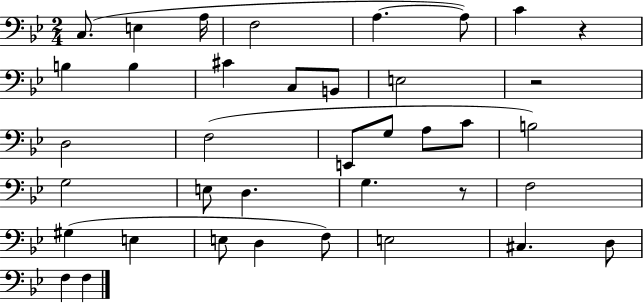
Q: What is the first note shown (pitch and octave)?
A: C3